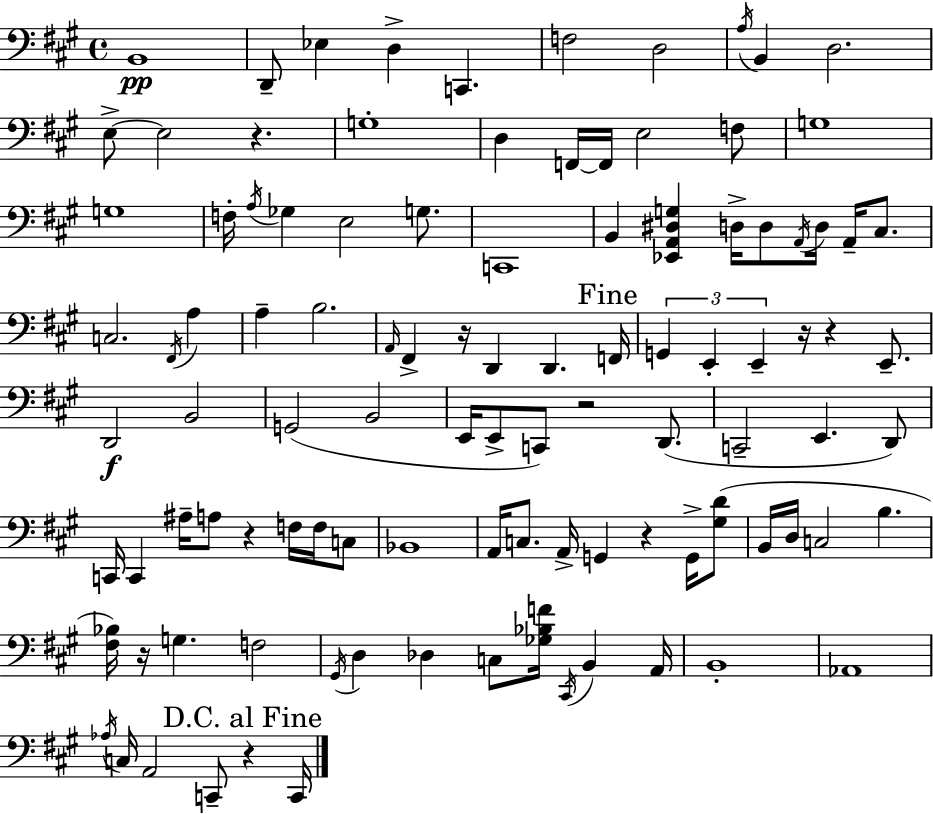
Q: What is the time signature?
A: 4/4